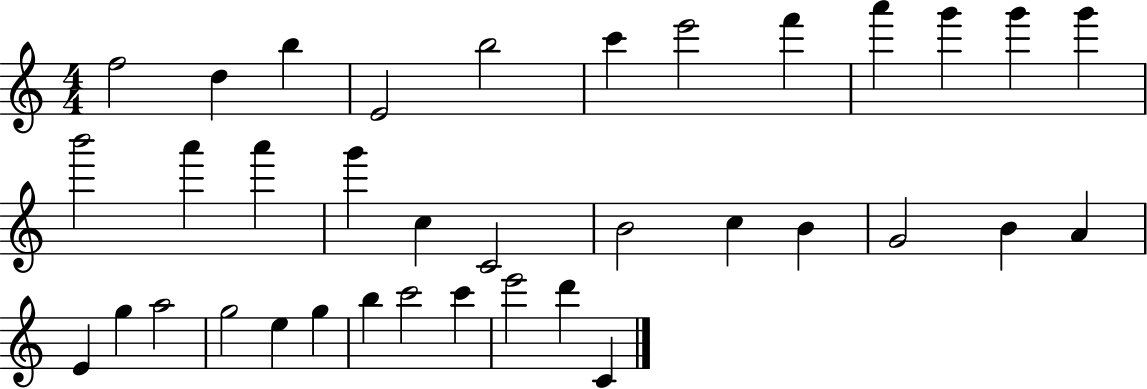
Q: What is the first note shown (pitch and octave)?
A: F5